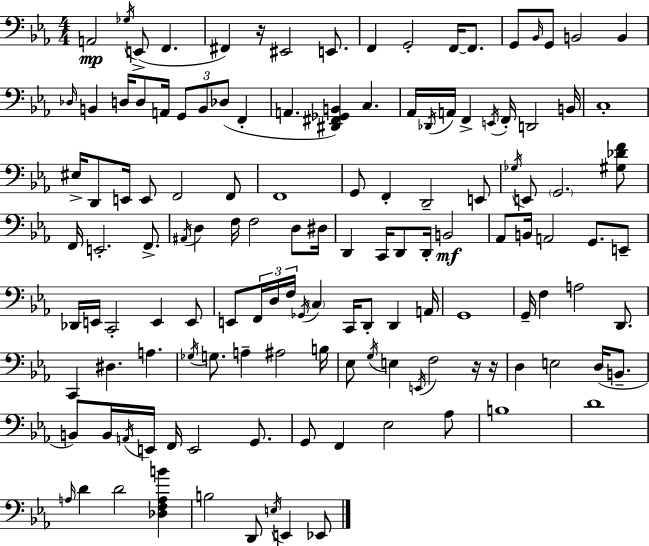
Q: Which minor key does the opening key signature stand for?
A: C minor